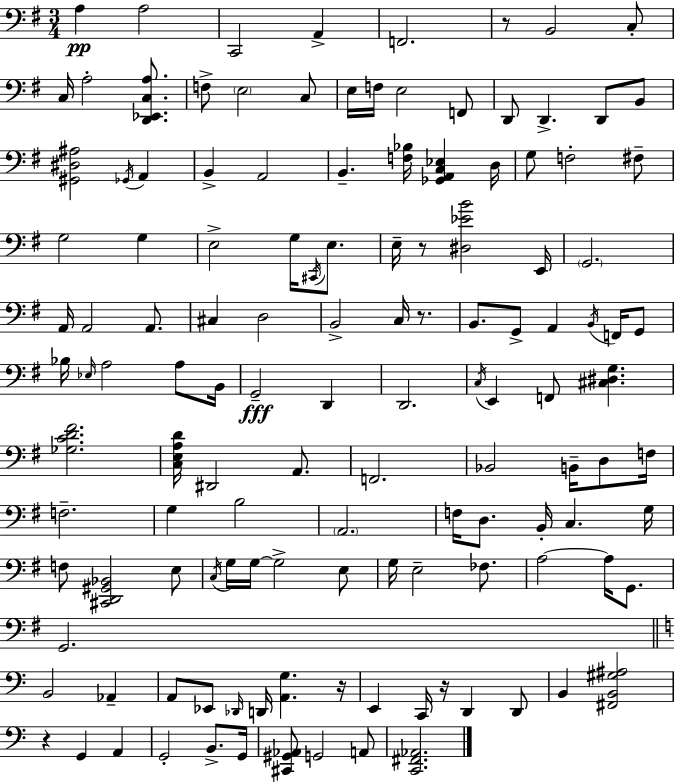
X:1
T:
M:3/4
L:1/8
K:G clef=bass
!pp!A,2 A,4 | C,,4 !accent!A,,2 | =F,,6 | z B,,4 .C, |
C,/2 .A,4 [D,,_E,,C,A,]3/2 | !accent!=F, E,4 C, | E,/2 =F,/2 E,4 =F,, | D,, !accent!D,,3 D,, B,, |
[^G,,^D,^A,]4 {/_G,,/2} =A,,2 | !accent!B,,2 A,,4 | !tenuto!B,,3 [=F,_B,]/2 [_G,,A,,C,_E,]2 D,/2 | G, .=F,4 !tenuto!^F, |
G,4 G,2 | !accent!E,4 G,/2 {/^C,,/2} E,3/2 | !tenuto!E,/2 z [^D,_EB]4 =E,,/2 | G,,6 |
A,,/2 A,,4 A,,3/2 | ^C,2 D,4 | !accent!B,,4 C,/2 z3/2 | B,,3/2 !accent!G,, A,,2 {/B,,/2} =F,,/2 G,, |
_B,/2 {_E,/2} A,4 A, =B,,/2 | !fff!!tenuto!G,,4 D,,2 | D,,6 | {/C,/2} E,,2 =F,, [^C,^D,G,]3 |
[_G,CDF]6 | [C,E,A,D]/2 ^D,,4 A,,3/2 | =F,,6 | _B,,4 !tenuto!=B,,/2 D, =F,/2 |
!tenuto!=F,6 | G,2 B,4 | A,,6 | =F,/2 D,3/2 .B,,/2 C,3 G,/2 |
=F, [^C,,D,,^G,,_B,,]4 E, | {/C,/2} G,/2 G,/2- !accent!G,4 E, | G,/2 !tenuto!E,4 _F,3/2 | A,4- A,/2 G,,3/2 |
G,,6 ||
K:C clef=bass
B,,4 !tenuto!_A,,2 | A,, _E,, {_D,,/2} =D,,/2 [A,,G,]3 z/2 | E,,2 C,,/2 z/2 D,,2 D,, | B,,2 [^F,,B,,^G,^A,]4 |
z2 G,,2 A,,2 | .G,,4 !accent!B,,3/2 G,,/2 | [^C,,^G,,_A,,] =G,,4 =A,, | [C,,^F,,_A,,]6 |]